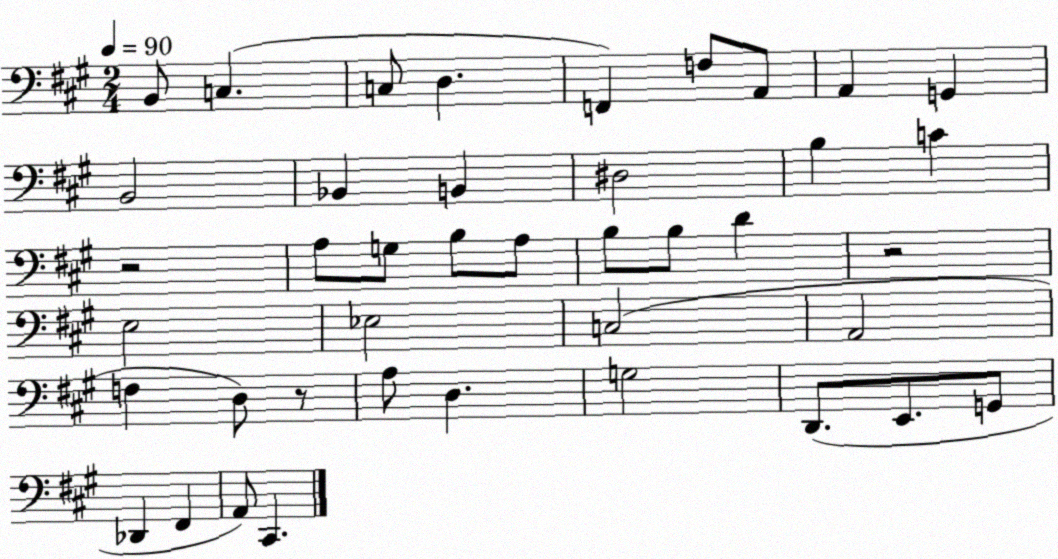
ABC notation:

X:1
T:
M:2/4
L:1/8
Q:1/4=90
K:A clef=bass
B,, (=C,3 | =C, D,3 | =F,,2) =F, A,, | A,,2 =G,,2 |
B,,4 | _B,,2 =B,,2 | ^D,4 | B,2 =C2 |
z4 | A, =G, B, A, | B, B, D2 | z4 |
E,4 | _E,4 | (=C,4 | A,,4 |
=F,2 D,) z | A, D,3 | =G,4 | (D,,3/2 E,,3/2 =G,, |
_D,,2 F,,2 | A,,) C,,3 |]